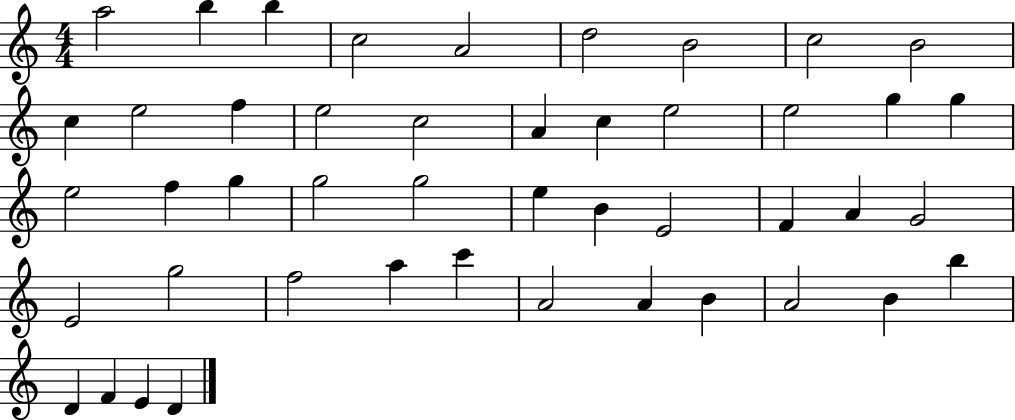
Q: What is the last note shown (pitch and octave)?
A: D4